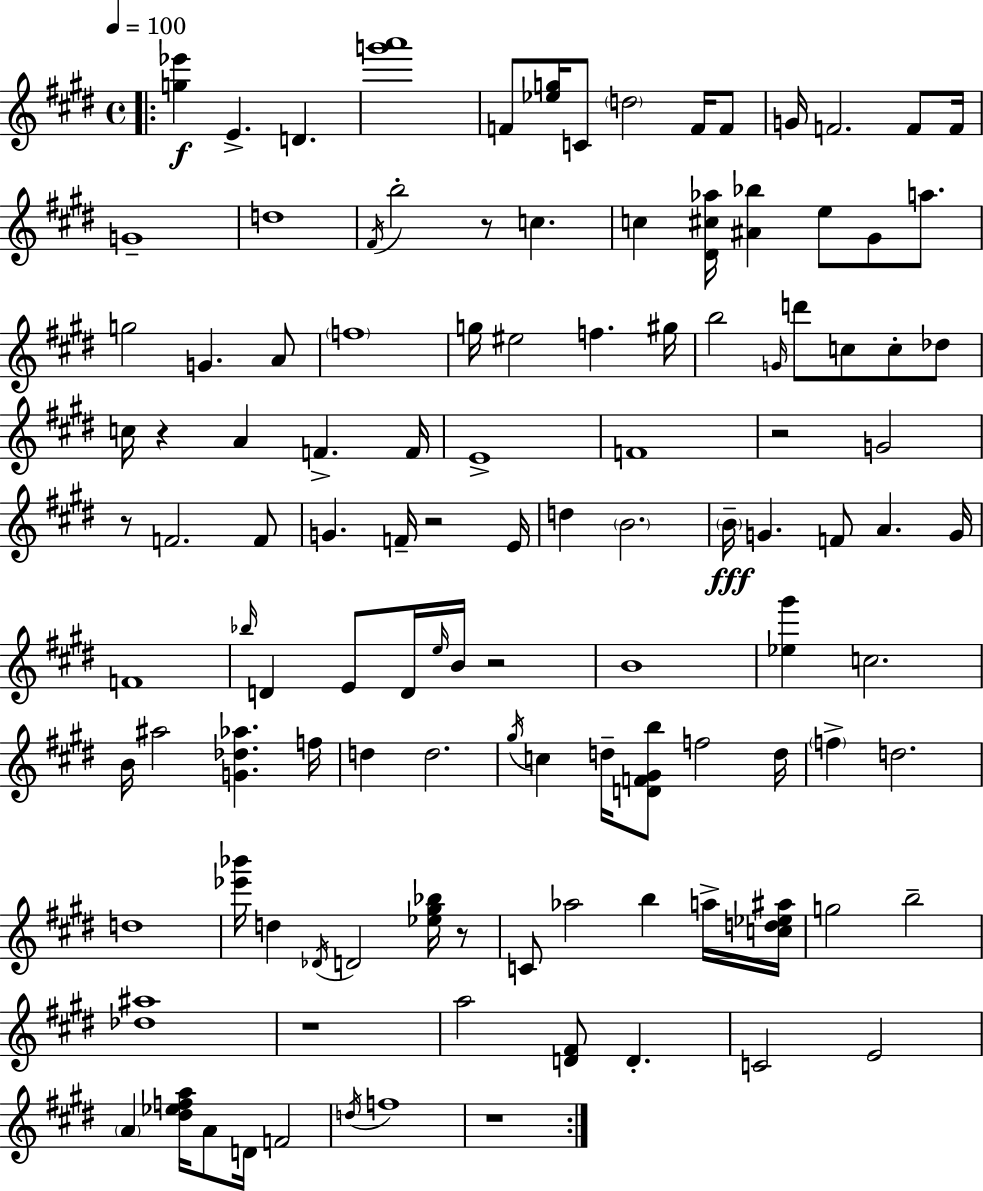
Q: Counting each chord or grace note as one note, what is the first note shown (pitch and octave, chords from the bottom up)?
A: [G5,Eb6]